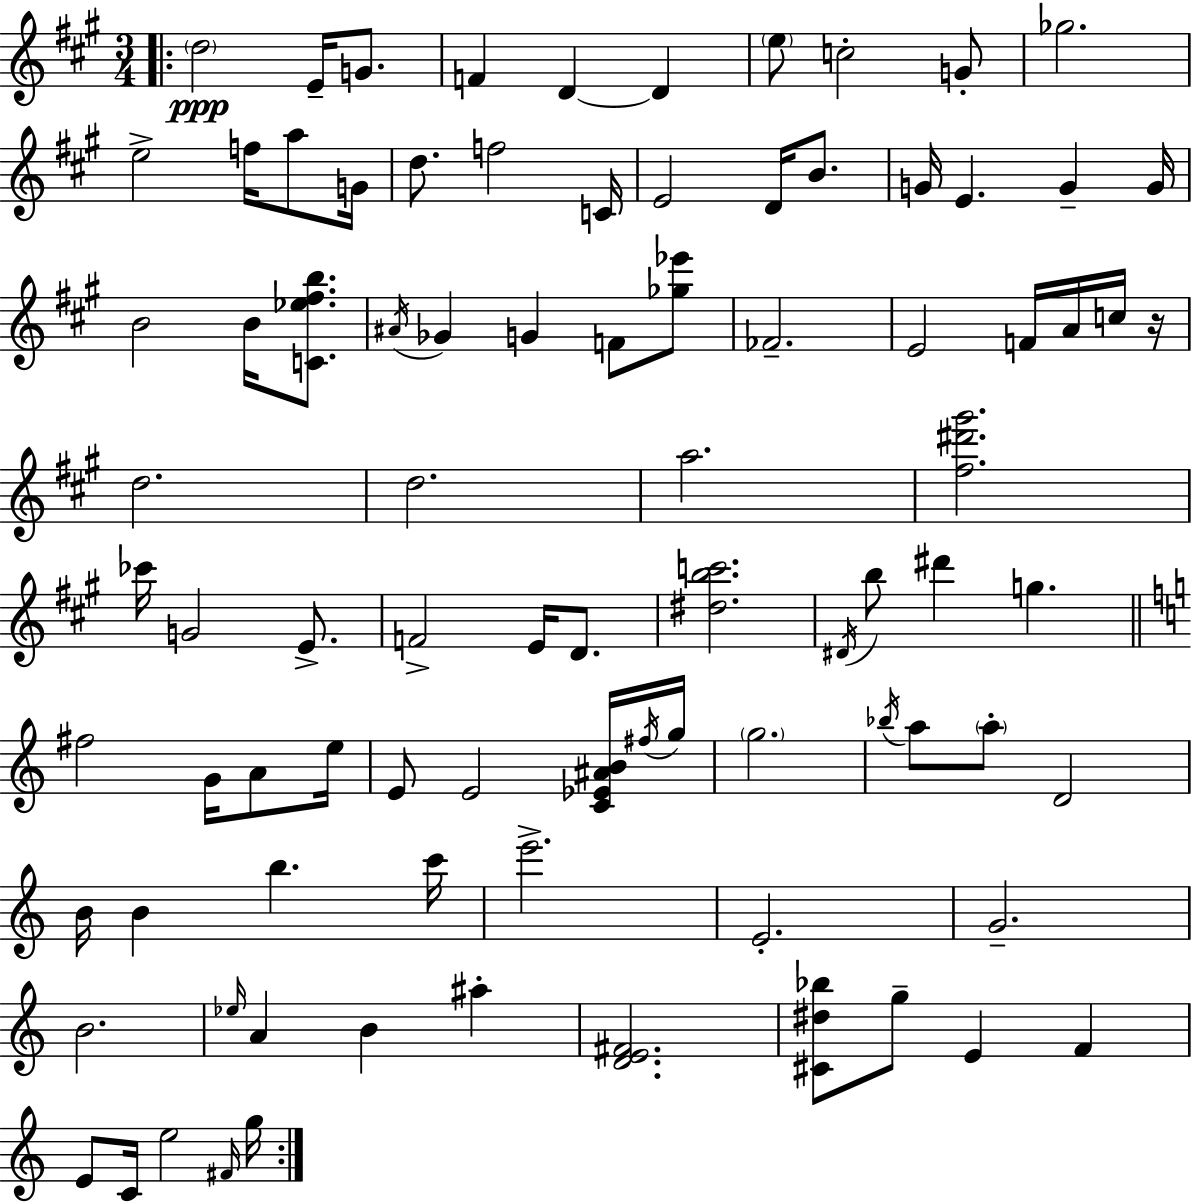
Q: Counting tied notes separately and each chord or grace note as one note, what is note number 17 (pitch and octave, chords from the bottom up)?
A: C4